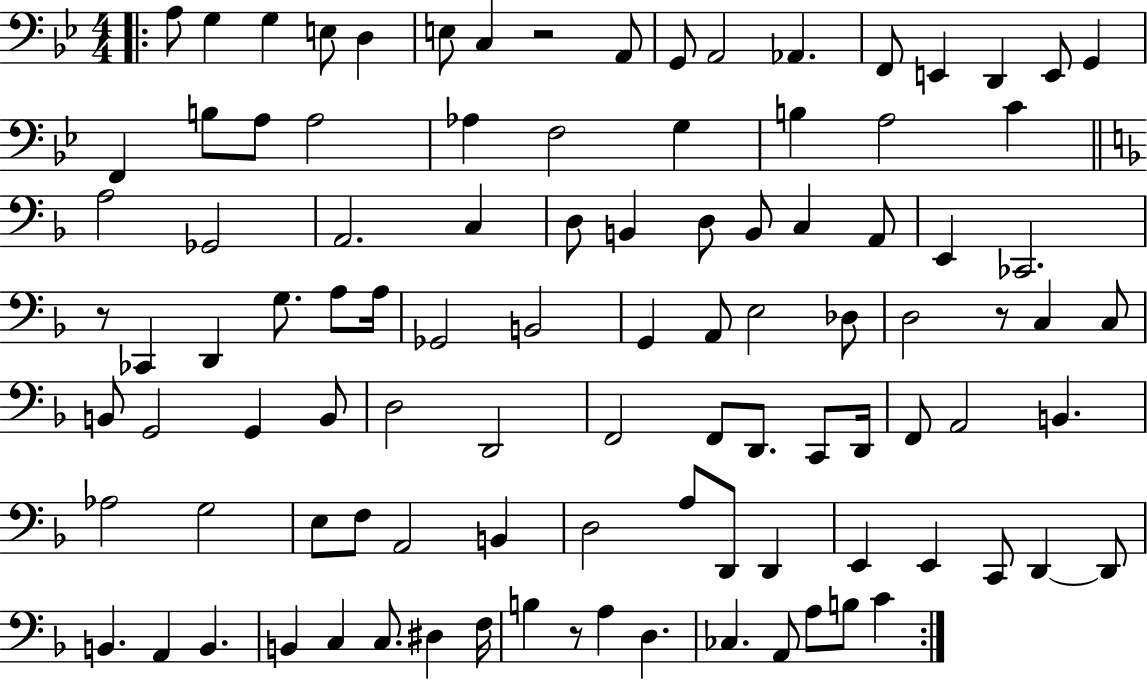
A3/e G3/q G3/q E3/e D3/q E3/e C3/q R/h A2/e G2/e A2/h Ab2/q. F2/e E2/q D2/q E2/e G2/q F2/q B3/e A3/e A3/h Ab3/q F3/h G3/q B3/q A3/h C4/q A3/h Gb2/h A2/h. C3/q D3/e B2/q D3/e B2/e C3/q A2/e E2/q Cb2/h. R/e Cb2/q D2/q G3/e. A3/e A3/s Gb2/h B2/h G2/q A2/e E3/h Db3/e D3/h R/e C3/q C3/e B2/e G2/h G2/q B2/e D3/h D2/h F2/h F2/e D2/e. C2/e D2/s F2/e A2/h B2/q. Ab3/h G3/h E3/e F3/e A2/h B2/q D3/h A3/e D2/e D2/q E2/q E2/q C2/e D2/q D2/e B2/q. A2/q B2/q. B2/q C3/q C3/e. D#3/q F3/s B3/q R/e A3/q D3/q. Cb3/q. A2/e A3/e B3/e C4/q